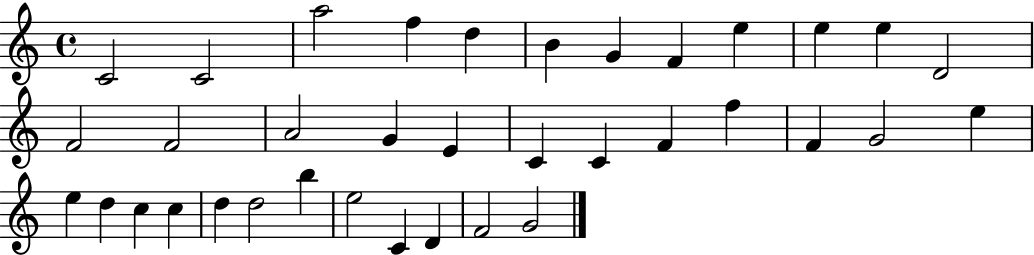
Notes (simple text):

C4/h C4/h A5/h F5/q D5/q B4/q G4/q F4/q E5/q E5/q E5/q D4/h F4/h F4/h A4/h G4/q E4/q C4/q C4/q F4/q F5/q F4/q G4/h E5/q E5/q D5/q C5/q C5/q D5/q D5/h B5/q E5/h C4/q D4/q F4/h G4/h